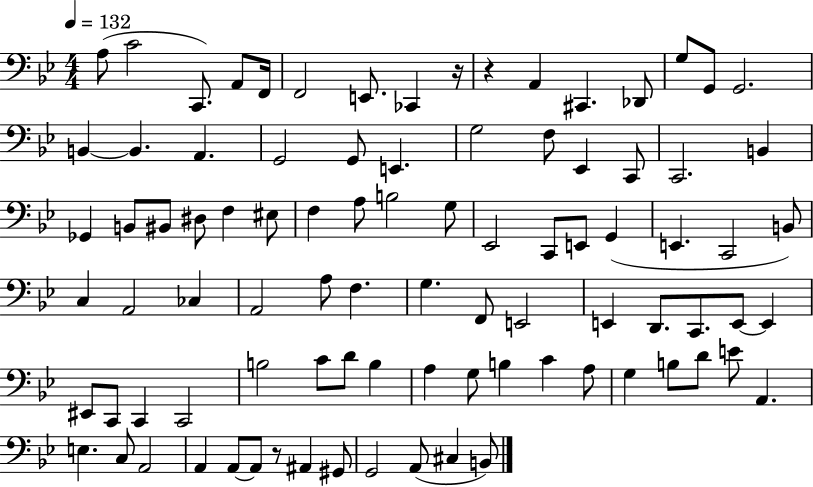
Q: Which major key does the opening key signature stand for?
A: Bb major